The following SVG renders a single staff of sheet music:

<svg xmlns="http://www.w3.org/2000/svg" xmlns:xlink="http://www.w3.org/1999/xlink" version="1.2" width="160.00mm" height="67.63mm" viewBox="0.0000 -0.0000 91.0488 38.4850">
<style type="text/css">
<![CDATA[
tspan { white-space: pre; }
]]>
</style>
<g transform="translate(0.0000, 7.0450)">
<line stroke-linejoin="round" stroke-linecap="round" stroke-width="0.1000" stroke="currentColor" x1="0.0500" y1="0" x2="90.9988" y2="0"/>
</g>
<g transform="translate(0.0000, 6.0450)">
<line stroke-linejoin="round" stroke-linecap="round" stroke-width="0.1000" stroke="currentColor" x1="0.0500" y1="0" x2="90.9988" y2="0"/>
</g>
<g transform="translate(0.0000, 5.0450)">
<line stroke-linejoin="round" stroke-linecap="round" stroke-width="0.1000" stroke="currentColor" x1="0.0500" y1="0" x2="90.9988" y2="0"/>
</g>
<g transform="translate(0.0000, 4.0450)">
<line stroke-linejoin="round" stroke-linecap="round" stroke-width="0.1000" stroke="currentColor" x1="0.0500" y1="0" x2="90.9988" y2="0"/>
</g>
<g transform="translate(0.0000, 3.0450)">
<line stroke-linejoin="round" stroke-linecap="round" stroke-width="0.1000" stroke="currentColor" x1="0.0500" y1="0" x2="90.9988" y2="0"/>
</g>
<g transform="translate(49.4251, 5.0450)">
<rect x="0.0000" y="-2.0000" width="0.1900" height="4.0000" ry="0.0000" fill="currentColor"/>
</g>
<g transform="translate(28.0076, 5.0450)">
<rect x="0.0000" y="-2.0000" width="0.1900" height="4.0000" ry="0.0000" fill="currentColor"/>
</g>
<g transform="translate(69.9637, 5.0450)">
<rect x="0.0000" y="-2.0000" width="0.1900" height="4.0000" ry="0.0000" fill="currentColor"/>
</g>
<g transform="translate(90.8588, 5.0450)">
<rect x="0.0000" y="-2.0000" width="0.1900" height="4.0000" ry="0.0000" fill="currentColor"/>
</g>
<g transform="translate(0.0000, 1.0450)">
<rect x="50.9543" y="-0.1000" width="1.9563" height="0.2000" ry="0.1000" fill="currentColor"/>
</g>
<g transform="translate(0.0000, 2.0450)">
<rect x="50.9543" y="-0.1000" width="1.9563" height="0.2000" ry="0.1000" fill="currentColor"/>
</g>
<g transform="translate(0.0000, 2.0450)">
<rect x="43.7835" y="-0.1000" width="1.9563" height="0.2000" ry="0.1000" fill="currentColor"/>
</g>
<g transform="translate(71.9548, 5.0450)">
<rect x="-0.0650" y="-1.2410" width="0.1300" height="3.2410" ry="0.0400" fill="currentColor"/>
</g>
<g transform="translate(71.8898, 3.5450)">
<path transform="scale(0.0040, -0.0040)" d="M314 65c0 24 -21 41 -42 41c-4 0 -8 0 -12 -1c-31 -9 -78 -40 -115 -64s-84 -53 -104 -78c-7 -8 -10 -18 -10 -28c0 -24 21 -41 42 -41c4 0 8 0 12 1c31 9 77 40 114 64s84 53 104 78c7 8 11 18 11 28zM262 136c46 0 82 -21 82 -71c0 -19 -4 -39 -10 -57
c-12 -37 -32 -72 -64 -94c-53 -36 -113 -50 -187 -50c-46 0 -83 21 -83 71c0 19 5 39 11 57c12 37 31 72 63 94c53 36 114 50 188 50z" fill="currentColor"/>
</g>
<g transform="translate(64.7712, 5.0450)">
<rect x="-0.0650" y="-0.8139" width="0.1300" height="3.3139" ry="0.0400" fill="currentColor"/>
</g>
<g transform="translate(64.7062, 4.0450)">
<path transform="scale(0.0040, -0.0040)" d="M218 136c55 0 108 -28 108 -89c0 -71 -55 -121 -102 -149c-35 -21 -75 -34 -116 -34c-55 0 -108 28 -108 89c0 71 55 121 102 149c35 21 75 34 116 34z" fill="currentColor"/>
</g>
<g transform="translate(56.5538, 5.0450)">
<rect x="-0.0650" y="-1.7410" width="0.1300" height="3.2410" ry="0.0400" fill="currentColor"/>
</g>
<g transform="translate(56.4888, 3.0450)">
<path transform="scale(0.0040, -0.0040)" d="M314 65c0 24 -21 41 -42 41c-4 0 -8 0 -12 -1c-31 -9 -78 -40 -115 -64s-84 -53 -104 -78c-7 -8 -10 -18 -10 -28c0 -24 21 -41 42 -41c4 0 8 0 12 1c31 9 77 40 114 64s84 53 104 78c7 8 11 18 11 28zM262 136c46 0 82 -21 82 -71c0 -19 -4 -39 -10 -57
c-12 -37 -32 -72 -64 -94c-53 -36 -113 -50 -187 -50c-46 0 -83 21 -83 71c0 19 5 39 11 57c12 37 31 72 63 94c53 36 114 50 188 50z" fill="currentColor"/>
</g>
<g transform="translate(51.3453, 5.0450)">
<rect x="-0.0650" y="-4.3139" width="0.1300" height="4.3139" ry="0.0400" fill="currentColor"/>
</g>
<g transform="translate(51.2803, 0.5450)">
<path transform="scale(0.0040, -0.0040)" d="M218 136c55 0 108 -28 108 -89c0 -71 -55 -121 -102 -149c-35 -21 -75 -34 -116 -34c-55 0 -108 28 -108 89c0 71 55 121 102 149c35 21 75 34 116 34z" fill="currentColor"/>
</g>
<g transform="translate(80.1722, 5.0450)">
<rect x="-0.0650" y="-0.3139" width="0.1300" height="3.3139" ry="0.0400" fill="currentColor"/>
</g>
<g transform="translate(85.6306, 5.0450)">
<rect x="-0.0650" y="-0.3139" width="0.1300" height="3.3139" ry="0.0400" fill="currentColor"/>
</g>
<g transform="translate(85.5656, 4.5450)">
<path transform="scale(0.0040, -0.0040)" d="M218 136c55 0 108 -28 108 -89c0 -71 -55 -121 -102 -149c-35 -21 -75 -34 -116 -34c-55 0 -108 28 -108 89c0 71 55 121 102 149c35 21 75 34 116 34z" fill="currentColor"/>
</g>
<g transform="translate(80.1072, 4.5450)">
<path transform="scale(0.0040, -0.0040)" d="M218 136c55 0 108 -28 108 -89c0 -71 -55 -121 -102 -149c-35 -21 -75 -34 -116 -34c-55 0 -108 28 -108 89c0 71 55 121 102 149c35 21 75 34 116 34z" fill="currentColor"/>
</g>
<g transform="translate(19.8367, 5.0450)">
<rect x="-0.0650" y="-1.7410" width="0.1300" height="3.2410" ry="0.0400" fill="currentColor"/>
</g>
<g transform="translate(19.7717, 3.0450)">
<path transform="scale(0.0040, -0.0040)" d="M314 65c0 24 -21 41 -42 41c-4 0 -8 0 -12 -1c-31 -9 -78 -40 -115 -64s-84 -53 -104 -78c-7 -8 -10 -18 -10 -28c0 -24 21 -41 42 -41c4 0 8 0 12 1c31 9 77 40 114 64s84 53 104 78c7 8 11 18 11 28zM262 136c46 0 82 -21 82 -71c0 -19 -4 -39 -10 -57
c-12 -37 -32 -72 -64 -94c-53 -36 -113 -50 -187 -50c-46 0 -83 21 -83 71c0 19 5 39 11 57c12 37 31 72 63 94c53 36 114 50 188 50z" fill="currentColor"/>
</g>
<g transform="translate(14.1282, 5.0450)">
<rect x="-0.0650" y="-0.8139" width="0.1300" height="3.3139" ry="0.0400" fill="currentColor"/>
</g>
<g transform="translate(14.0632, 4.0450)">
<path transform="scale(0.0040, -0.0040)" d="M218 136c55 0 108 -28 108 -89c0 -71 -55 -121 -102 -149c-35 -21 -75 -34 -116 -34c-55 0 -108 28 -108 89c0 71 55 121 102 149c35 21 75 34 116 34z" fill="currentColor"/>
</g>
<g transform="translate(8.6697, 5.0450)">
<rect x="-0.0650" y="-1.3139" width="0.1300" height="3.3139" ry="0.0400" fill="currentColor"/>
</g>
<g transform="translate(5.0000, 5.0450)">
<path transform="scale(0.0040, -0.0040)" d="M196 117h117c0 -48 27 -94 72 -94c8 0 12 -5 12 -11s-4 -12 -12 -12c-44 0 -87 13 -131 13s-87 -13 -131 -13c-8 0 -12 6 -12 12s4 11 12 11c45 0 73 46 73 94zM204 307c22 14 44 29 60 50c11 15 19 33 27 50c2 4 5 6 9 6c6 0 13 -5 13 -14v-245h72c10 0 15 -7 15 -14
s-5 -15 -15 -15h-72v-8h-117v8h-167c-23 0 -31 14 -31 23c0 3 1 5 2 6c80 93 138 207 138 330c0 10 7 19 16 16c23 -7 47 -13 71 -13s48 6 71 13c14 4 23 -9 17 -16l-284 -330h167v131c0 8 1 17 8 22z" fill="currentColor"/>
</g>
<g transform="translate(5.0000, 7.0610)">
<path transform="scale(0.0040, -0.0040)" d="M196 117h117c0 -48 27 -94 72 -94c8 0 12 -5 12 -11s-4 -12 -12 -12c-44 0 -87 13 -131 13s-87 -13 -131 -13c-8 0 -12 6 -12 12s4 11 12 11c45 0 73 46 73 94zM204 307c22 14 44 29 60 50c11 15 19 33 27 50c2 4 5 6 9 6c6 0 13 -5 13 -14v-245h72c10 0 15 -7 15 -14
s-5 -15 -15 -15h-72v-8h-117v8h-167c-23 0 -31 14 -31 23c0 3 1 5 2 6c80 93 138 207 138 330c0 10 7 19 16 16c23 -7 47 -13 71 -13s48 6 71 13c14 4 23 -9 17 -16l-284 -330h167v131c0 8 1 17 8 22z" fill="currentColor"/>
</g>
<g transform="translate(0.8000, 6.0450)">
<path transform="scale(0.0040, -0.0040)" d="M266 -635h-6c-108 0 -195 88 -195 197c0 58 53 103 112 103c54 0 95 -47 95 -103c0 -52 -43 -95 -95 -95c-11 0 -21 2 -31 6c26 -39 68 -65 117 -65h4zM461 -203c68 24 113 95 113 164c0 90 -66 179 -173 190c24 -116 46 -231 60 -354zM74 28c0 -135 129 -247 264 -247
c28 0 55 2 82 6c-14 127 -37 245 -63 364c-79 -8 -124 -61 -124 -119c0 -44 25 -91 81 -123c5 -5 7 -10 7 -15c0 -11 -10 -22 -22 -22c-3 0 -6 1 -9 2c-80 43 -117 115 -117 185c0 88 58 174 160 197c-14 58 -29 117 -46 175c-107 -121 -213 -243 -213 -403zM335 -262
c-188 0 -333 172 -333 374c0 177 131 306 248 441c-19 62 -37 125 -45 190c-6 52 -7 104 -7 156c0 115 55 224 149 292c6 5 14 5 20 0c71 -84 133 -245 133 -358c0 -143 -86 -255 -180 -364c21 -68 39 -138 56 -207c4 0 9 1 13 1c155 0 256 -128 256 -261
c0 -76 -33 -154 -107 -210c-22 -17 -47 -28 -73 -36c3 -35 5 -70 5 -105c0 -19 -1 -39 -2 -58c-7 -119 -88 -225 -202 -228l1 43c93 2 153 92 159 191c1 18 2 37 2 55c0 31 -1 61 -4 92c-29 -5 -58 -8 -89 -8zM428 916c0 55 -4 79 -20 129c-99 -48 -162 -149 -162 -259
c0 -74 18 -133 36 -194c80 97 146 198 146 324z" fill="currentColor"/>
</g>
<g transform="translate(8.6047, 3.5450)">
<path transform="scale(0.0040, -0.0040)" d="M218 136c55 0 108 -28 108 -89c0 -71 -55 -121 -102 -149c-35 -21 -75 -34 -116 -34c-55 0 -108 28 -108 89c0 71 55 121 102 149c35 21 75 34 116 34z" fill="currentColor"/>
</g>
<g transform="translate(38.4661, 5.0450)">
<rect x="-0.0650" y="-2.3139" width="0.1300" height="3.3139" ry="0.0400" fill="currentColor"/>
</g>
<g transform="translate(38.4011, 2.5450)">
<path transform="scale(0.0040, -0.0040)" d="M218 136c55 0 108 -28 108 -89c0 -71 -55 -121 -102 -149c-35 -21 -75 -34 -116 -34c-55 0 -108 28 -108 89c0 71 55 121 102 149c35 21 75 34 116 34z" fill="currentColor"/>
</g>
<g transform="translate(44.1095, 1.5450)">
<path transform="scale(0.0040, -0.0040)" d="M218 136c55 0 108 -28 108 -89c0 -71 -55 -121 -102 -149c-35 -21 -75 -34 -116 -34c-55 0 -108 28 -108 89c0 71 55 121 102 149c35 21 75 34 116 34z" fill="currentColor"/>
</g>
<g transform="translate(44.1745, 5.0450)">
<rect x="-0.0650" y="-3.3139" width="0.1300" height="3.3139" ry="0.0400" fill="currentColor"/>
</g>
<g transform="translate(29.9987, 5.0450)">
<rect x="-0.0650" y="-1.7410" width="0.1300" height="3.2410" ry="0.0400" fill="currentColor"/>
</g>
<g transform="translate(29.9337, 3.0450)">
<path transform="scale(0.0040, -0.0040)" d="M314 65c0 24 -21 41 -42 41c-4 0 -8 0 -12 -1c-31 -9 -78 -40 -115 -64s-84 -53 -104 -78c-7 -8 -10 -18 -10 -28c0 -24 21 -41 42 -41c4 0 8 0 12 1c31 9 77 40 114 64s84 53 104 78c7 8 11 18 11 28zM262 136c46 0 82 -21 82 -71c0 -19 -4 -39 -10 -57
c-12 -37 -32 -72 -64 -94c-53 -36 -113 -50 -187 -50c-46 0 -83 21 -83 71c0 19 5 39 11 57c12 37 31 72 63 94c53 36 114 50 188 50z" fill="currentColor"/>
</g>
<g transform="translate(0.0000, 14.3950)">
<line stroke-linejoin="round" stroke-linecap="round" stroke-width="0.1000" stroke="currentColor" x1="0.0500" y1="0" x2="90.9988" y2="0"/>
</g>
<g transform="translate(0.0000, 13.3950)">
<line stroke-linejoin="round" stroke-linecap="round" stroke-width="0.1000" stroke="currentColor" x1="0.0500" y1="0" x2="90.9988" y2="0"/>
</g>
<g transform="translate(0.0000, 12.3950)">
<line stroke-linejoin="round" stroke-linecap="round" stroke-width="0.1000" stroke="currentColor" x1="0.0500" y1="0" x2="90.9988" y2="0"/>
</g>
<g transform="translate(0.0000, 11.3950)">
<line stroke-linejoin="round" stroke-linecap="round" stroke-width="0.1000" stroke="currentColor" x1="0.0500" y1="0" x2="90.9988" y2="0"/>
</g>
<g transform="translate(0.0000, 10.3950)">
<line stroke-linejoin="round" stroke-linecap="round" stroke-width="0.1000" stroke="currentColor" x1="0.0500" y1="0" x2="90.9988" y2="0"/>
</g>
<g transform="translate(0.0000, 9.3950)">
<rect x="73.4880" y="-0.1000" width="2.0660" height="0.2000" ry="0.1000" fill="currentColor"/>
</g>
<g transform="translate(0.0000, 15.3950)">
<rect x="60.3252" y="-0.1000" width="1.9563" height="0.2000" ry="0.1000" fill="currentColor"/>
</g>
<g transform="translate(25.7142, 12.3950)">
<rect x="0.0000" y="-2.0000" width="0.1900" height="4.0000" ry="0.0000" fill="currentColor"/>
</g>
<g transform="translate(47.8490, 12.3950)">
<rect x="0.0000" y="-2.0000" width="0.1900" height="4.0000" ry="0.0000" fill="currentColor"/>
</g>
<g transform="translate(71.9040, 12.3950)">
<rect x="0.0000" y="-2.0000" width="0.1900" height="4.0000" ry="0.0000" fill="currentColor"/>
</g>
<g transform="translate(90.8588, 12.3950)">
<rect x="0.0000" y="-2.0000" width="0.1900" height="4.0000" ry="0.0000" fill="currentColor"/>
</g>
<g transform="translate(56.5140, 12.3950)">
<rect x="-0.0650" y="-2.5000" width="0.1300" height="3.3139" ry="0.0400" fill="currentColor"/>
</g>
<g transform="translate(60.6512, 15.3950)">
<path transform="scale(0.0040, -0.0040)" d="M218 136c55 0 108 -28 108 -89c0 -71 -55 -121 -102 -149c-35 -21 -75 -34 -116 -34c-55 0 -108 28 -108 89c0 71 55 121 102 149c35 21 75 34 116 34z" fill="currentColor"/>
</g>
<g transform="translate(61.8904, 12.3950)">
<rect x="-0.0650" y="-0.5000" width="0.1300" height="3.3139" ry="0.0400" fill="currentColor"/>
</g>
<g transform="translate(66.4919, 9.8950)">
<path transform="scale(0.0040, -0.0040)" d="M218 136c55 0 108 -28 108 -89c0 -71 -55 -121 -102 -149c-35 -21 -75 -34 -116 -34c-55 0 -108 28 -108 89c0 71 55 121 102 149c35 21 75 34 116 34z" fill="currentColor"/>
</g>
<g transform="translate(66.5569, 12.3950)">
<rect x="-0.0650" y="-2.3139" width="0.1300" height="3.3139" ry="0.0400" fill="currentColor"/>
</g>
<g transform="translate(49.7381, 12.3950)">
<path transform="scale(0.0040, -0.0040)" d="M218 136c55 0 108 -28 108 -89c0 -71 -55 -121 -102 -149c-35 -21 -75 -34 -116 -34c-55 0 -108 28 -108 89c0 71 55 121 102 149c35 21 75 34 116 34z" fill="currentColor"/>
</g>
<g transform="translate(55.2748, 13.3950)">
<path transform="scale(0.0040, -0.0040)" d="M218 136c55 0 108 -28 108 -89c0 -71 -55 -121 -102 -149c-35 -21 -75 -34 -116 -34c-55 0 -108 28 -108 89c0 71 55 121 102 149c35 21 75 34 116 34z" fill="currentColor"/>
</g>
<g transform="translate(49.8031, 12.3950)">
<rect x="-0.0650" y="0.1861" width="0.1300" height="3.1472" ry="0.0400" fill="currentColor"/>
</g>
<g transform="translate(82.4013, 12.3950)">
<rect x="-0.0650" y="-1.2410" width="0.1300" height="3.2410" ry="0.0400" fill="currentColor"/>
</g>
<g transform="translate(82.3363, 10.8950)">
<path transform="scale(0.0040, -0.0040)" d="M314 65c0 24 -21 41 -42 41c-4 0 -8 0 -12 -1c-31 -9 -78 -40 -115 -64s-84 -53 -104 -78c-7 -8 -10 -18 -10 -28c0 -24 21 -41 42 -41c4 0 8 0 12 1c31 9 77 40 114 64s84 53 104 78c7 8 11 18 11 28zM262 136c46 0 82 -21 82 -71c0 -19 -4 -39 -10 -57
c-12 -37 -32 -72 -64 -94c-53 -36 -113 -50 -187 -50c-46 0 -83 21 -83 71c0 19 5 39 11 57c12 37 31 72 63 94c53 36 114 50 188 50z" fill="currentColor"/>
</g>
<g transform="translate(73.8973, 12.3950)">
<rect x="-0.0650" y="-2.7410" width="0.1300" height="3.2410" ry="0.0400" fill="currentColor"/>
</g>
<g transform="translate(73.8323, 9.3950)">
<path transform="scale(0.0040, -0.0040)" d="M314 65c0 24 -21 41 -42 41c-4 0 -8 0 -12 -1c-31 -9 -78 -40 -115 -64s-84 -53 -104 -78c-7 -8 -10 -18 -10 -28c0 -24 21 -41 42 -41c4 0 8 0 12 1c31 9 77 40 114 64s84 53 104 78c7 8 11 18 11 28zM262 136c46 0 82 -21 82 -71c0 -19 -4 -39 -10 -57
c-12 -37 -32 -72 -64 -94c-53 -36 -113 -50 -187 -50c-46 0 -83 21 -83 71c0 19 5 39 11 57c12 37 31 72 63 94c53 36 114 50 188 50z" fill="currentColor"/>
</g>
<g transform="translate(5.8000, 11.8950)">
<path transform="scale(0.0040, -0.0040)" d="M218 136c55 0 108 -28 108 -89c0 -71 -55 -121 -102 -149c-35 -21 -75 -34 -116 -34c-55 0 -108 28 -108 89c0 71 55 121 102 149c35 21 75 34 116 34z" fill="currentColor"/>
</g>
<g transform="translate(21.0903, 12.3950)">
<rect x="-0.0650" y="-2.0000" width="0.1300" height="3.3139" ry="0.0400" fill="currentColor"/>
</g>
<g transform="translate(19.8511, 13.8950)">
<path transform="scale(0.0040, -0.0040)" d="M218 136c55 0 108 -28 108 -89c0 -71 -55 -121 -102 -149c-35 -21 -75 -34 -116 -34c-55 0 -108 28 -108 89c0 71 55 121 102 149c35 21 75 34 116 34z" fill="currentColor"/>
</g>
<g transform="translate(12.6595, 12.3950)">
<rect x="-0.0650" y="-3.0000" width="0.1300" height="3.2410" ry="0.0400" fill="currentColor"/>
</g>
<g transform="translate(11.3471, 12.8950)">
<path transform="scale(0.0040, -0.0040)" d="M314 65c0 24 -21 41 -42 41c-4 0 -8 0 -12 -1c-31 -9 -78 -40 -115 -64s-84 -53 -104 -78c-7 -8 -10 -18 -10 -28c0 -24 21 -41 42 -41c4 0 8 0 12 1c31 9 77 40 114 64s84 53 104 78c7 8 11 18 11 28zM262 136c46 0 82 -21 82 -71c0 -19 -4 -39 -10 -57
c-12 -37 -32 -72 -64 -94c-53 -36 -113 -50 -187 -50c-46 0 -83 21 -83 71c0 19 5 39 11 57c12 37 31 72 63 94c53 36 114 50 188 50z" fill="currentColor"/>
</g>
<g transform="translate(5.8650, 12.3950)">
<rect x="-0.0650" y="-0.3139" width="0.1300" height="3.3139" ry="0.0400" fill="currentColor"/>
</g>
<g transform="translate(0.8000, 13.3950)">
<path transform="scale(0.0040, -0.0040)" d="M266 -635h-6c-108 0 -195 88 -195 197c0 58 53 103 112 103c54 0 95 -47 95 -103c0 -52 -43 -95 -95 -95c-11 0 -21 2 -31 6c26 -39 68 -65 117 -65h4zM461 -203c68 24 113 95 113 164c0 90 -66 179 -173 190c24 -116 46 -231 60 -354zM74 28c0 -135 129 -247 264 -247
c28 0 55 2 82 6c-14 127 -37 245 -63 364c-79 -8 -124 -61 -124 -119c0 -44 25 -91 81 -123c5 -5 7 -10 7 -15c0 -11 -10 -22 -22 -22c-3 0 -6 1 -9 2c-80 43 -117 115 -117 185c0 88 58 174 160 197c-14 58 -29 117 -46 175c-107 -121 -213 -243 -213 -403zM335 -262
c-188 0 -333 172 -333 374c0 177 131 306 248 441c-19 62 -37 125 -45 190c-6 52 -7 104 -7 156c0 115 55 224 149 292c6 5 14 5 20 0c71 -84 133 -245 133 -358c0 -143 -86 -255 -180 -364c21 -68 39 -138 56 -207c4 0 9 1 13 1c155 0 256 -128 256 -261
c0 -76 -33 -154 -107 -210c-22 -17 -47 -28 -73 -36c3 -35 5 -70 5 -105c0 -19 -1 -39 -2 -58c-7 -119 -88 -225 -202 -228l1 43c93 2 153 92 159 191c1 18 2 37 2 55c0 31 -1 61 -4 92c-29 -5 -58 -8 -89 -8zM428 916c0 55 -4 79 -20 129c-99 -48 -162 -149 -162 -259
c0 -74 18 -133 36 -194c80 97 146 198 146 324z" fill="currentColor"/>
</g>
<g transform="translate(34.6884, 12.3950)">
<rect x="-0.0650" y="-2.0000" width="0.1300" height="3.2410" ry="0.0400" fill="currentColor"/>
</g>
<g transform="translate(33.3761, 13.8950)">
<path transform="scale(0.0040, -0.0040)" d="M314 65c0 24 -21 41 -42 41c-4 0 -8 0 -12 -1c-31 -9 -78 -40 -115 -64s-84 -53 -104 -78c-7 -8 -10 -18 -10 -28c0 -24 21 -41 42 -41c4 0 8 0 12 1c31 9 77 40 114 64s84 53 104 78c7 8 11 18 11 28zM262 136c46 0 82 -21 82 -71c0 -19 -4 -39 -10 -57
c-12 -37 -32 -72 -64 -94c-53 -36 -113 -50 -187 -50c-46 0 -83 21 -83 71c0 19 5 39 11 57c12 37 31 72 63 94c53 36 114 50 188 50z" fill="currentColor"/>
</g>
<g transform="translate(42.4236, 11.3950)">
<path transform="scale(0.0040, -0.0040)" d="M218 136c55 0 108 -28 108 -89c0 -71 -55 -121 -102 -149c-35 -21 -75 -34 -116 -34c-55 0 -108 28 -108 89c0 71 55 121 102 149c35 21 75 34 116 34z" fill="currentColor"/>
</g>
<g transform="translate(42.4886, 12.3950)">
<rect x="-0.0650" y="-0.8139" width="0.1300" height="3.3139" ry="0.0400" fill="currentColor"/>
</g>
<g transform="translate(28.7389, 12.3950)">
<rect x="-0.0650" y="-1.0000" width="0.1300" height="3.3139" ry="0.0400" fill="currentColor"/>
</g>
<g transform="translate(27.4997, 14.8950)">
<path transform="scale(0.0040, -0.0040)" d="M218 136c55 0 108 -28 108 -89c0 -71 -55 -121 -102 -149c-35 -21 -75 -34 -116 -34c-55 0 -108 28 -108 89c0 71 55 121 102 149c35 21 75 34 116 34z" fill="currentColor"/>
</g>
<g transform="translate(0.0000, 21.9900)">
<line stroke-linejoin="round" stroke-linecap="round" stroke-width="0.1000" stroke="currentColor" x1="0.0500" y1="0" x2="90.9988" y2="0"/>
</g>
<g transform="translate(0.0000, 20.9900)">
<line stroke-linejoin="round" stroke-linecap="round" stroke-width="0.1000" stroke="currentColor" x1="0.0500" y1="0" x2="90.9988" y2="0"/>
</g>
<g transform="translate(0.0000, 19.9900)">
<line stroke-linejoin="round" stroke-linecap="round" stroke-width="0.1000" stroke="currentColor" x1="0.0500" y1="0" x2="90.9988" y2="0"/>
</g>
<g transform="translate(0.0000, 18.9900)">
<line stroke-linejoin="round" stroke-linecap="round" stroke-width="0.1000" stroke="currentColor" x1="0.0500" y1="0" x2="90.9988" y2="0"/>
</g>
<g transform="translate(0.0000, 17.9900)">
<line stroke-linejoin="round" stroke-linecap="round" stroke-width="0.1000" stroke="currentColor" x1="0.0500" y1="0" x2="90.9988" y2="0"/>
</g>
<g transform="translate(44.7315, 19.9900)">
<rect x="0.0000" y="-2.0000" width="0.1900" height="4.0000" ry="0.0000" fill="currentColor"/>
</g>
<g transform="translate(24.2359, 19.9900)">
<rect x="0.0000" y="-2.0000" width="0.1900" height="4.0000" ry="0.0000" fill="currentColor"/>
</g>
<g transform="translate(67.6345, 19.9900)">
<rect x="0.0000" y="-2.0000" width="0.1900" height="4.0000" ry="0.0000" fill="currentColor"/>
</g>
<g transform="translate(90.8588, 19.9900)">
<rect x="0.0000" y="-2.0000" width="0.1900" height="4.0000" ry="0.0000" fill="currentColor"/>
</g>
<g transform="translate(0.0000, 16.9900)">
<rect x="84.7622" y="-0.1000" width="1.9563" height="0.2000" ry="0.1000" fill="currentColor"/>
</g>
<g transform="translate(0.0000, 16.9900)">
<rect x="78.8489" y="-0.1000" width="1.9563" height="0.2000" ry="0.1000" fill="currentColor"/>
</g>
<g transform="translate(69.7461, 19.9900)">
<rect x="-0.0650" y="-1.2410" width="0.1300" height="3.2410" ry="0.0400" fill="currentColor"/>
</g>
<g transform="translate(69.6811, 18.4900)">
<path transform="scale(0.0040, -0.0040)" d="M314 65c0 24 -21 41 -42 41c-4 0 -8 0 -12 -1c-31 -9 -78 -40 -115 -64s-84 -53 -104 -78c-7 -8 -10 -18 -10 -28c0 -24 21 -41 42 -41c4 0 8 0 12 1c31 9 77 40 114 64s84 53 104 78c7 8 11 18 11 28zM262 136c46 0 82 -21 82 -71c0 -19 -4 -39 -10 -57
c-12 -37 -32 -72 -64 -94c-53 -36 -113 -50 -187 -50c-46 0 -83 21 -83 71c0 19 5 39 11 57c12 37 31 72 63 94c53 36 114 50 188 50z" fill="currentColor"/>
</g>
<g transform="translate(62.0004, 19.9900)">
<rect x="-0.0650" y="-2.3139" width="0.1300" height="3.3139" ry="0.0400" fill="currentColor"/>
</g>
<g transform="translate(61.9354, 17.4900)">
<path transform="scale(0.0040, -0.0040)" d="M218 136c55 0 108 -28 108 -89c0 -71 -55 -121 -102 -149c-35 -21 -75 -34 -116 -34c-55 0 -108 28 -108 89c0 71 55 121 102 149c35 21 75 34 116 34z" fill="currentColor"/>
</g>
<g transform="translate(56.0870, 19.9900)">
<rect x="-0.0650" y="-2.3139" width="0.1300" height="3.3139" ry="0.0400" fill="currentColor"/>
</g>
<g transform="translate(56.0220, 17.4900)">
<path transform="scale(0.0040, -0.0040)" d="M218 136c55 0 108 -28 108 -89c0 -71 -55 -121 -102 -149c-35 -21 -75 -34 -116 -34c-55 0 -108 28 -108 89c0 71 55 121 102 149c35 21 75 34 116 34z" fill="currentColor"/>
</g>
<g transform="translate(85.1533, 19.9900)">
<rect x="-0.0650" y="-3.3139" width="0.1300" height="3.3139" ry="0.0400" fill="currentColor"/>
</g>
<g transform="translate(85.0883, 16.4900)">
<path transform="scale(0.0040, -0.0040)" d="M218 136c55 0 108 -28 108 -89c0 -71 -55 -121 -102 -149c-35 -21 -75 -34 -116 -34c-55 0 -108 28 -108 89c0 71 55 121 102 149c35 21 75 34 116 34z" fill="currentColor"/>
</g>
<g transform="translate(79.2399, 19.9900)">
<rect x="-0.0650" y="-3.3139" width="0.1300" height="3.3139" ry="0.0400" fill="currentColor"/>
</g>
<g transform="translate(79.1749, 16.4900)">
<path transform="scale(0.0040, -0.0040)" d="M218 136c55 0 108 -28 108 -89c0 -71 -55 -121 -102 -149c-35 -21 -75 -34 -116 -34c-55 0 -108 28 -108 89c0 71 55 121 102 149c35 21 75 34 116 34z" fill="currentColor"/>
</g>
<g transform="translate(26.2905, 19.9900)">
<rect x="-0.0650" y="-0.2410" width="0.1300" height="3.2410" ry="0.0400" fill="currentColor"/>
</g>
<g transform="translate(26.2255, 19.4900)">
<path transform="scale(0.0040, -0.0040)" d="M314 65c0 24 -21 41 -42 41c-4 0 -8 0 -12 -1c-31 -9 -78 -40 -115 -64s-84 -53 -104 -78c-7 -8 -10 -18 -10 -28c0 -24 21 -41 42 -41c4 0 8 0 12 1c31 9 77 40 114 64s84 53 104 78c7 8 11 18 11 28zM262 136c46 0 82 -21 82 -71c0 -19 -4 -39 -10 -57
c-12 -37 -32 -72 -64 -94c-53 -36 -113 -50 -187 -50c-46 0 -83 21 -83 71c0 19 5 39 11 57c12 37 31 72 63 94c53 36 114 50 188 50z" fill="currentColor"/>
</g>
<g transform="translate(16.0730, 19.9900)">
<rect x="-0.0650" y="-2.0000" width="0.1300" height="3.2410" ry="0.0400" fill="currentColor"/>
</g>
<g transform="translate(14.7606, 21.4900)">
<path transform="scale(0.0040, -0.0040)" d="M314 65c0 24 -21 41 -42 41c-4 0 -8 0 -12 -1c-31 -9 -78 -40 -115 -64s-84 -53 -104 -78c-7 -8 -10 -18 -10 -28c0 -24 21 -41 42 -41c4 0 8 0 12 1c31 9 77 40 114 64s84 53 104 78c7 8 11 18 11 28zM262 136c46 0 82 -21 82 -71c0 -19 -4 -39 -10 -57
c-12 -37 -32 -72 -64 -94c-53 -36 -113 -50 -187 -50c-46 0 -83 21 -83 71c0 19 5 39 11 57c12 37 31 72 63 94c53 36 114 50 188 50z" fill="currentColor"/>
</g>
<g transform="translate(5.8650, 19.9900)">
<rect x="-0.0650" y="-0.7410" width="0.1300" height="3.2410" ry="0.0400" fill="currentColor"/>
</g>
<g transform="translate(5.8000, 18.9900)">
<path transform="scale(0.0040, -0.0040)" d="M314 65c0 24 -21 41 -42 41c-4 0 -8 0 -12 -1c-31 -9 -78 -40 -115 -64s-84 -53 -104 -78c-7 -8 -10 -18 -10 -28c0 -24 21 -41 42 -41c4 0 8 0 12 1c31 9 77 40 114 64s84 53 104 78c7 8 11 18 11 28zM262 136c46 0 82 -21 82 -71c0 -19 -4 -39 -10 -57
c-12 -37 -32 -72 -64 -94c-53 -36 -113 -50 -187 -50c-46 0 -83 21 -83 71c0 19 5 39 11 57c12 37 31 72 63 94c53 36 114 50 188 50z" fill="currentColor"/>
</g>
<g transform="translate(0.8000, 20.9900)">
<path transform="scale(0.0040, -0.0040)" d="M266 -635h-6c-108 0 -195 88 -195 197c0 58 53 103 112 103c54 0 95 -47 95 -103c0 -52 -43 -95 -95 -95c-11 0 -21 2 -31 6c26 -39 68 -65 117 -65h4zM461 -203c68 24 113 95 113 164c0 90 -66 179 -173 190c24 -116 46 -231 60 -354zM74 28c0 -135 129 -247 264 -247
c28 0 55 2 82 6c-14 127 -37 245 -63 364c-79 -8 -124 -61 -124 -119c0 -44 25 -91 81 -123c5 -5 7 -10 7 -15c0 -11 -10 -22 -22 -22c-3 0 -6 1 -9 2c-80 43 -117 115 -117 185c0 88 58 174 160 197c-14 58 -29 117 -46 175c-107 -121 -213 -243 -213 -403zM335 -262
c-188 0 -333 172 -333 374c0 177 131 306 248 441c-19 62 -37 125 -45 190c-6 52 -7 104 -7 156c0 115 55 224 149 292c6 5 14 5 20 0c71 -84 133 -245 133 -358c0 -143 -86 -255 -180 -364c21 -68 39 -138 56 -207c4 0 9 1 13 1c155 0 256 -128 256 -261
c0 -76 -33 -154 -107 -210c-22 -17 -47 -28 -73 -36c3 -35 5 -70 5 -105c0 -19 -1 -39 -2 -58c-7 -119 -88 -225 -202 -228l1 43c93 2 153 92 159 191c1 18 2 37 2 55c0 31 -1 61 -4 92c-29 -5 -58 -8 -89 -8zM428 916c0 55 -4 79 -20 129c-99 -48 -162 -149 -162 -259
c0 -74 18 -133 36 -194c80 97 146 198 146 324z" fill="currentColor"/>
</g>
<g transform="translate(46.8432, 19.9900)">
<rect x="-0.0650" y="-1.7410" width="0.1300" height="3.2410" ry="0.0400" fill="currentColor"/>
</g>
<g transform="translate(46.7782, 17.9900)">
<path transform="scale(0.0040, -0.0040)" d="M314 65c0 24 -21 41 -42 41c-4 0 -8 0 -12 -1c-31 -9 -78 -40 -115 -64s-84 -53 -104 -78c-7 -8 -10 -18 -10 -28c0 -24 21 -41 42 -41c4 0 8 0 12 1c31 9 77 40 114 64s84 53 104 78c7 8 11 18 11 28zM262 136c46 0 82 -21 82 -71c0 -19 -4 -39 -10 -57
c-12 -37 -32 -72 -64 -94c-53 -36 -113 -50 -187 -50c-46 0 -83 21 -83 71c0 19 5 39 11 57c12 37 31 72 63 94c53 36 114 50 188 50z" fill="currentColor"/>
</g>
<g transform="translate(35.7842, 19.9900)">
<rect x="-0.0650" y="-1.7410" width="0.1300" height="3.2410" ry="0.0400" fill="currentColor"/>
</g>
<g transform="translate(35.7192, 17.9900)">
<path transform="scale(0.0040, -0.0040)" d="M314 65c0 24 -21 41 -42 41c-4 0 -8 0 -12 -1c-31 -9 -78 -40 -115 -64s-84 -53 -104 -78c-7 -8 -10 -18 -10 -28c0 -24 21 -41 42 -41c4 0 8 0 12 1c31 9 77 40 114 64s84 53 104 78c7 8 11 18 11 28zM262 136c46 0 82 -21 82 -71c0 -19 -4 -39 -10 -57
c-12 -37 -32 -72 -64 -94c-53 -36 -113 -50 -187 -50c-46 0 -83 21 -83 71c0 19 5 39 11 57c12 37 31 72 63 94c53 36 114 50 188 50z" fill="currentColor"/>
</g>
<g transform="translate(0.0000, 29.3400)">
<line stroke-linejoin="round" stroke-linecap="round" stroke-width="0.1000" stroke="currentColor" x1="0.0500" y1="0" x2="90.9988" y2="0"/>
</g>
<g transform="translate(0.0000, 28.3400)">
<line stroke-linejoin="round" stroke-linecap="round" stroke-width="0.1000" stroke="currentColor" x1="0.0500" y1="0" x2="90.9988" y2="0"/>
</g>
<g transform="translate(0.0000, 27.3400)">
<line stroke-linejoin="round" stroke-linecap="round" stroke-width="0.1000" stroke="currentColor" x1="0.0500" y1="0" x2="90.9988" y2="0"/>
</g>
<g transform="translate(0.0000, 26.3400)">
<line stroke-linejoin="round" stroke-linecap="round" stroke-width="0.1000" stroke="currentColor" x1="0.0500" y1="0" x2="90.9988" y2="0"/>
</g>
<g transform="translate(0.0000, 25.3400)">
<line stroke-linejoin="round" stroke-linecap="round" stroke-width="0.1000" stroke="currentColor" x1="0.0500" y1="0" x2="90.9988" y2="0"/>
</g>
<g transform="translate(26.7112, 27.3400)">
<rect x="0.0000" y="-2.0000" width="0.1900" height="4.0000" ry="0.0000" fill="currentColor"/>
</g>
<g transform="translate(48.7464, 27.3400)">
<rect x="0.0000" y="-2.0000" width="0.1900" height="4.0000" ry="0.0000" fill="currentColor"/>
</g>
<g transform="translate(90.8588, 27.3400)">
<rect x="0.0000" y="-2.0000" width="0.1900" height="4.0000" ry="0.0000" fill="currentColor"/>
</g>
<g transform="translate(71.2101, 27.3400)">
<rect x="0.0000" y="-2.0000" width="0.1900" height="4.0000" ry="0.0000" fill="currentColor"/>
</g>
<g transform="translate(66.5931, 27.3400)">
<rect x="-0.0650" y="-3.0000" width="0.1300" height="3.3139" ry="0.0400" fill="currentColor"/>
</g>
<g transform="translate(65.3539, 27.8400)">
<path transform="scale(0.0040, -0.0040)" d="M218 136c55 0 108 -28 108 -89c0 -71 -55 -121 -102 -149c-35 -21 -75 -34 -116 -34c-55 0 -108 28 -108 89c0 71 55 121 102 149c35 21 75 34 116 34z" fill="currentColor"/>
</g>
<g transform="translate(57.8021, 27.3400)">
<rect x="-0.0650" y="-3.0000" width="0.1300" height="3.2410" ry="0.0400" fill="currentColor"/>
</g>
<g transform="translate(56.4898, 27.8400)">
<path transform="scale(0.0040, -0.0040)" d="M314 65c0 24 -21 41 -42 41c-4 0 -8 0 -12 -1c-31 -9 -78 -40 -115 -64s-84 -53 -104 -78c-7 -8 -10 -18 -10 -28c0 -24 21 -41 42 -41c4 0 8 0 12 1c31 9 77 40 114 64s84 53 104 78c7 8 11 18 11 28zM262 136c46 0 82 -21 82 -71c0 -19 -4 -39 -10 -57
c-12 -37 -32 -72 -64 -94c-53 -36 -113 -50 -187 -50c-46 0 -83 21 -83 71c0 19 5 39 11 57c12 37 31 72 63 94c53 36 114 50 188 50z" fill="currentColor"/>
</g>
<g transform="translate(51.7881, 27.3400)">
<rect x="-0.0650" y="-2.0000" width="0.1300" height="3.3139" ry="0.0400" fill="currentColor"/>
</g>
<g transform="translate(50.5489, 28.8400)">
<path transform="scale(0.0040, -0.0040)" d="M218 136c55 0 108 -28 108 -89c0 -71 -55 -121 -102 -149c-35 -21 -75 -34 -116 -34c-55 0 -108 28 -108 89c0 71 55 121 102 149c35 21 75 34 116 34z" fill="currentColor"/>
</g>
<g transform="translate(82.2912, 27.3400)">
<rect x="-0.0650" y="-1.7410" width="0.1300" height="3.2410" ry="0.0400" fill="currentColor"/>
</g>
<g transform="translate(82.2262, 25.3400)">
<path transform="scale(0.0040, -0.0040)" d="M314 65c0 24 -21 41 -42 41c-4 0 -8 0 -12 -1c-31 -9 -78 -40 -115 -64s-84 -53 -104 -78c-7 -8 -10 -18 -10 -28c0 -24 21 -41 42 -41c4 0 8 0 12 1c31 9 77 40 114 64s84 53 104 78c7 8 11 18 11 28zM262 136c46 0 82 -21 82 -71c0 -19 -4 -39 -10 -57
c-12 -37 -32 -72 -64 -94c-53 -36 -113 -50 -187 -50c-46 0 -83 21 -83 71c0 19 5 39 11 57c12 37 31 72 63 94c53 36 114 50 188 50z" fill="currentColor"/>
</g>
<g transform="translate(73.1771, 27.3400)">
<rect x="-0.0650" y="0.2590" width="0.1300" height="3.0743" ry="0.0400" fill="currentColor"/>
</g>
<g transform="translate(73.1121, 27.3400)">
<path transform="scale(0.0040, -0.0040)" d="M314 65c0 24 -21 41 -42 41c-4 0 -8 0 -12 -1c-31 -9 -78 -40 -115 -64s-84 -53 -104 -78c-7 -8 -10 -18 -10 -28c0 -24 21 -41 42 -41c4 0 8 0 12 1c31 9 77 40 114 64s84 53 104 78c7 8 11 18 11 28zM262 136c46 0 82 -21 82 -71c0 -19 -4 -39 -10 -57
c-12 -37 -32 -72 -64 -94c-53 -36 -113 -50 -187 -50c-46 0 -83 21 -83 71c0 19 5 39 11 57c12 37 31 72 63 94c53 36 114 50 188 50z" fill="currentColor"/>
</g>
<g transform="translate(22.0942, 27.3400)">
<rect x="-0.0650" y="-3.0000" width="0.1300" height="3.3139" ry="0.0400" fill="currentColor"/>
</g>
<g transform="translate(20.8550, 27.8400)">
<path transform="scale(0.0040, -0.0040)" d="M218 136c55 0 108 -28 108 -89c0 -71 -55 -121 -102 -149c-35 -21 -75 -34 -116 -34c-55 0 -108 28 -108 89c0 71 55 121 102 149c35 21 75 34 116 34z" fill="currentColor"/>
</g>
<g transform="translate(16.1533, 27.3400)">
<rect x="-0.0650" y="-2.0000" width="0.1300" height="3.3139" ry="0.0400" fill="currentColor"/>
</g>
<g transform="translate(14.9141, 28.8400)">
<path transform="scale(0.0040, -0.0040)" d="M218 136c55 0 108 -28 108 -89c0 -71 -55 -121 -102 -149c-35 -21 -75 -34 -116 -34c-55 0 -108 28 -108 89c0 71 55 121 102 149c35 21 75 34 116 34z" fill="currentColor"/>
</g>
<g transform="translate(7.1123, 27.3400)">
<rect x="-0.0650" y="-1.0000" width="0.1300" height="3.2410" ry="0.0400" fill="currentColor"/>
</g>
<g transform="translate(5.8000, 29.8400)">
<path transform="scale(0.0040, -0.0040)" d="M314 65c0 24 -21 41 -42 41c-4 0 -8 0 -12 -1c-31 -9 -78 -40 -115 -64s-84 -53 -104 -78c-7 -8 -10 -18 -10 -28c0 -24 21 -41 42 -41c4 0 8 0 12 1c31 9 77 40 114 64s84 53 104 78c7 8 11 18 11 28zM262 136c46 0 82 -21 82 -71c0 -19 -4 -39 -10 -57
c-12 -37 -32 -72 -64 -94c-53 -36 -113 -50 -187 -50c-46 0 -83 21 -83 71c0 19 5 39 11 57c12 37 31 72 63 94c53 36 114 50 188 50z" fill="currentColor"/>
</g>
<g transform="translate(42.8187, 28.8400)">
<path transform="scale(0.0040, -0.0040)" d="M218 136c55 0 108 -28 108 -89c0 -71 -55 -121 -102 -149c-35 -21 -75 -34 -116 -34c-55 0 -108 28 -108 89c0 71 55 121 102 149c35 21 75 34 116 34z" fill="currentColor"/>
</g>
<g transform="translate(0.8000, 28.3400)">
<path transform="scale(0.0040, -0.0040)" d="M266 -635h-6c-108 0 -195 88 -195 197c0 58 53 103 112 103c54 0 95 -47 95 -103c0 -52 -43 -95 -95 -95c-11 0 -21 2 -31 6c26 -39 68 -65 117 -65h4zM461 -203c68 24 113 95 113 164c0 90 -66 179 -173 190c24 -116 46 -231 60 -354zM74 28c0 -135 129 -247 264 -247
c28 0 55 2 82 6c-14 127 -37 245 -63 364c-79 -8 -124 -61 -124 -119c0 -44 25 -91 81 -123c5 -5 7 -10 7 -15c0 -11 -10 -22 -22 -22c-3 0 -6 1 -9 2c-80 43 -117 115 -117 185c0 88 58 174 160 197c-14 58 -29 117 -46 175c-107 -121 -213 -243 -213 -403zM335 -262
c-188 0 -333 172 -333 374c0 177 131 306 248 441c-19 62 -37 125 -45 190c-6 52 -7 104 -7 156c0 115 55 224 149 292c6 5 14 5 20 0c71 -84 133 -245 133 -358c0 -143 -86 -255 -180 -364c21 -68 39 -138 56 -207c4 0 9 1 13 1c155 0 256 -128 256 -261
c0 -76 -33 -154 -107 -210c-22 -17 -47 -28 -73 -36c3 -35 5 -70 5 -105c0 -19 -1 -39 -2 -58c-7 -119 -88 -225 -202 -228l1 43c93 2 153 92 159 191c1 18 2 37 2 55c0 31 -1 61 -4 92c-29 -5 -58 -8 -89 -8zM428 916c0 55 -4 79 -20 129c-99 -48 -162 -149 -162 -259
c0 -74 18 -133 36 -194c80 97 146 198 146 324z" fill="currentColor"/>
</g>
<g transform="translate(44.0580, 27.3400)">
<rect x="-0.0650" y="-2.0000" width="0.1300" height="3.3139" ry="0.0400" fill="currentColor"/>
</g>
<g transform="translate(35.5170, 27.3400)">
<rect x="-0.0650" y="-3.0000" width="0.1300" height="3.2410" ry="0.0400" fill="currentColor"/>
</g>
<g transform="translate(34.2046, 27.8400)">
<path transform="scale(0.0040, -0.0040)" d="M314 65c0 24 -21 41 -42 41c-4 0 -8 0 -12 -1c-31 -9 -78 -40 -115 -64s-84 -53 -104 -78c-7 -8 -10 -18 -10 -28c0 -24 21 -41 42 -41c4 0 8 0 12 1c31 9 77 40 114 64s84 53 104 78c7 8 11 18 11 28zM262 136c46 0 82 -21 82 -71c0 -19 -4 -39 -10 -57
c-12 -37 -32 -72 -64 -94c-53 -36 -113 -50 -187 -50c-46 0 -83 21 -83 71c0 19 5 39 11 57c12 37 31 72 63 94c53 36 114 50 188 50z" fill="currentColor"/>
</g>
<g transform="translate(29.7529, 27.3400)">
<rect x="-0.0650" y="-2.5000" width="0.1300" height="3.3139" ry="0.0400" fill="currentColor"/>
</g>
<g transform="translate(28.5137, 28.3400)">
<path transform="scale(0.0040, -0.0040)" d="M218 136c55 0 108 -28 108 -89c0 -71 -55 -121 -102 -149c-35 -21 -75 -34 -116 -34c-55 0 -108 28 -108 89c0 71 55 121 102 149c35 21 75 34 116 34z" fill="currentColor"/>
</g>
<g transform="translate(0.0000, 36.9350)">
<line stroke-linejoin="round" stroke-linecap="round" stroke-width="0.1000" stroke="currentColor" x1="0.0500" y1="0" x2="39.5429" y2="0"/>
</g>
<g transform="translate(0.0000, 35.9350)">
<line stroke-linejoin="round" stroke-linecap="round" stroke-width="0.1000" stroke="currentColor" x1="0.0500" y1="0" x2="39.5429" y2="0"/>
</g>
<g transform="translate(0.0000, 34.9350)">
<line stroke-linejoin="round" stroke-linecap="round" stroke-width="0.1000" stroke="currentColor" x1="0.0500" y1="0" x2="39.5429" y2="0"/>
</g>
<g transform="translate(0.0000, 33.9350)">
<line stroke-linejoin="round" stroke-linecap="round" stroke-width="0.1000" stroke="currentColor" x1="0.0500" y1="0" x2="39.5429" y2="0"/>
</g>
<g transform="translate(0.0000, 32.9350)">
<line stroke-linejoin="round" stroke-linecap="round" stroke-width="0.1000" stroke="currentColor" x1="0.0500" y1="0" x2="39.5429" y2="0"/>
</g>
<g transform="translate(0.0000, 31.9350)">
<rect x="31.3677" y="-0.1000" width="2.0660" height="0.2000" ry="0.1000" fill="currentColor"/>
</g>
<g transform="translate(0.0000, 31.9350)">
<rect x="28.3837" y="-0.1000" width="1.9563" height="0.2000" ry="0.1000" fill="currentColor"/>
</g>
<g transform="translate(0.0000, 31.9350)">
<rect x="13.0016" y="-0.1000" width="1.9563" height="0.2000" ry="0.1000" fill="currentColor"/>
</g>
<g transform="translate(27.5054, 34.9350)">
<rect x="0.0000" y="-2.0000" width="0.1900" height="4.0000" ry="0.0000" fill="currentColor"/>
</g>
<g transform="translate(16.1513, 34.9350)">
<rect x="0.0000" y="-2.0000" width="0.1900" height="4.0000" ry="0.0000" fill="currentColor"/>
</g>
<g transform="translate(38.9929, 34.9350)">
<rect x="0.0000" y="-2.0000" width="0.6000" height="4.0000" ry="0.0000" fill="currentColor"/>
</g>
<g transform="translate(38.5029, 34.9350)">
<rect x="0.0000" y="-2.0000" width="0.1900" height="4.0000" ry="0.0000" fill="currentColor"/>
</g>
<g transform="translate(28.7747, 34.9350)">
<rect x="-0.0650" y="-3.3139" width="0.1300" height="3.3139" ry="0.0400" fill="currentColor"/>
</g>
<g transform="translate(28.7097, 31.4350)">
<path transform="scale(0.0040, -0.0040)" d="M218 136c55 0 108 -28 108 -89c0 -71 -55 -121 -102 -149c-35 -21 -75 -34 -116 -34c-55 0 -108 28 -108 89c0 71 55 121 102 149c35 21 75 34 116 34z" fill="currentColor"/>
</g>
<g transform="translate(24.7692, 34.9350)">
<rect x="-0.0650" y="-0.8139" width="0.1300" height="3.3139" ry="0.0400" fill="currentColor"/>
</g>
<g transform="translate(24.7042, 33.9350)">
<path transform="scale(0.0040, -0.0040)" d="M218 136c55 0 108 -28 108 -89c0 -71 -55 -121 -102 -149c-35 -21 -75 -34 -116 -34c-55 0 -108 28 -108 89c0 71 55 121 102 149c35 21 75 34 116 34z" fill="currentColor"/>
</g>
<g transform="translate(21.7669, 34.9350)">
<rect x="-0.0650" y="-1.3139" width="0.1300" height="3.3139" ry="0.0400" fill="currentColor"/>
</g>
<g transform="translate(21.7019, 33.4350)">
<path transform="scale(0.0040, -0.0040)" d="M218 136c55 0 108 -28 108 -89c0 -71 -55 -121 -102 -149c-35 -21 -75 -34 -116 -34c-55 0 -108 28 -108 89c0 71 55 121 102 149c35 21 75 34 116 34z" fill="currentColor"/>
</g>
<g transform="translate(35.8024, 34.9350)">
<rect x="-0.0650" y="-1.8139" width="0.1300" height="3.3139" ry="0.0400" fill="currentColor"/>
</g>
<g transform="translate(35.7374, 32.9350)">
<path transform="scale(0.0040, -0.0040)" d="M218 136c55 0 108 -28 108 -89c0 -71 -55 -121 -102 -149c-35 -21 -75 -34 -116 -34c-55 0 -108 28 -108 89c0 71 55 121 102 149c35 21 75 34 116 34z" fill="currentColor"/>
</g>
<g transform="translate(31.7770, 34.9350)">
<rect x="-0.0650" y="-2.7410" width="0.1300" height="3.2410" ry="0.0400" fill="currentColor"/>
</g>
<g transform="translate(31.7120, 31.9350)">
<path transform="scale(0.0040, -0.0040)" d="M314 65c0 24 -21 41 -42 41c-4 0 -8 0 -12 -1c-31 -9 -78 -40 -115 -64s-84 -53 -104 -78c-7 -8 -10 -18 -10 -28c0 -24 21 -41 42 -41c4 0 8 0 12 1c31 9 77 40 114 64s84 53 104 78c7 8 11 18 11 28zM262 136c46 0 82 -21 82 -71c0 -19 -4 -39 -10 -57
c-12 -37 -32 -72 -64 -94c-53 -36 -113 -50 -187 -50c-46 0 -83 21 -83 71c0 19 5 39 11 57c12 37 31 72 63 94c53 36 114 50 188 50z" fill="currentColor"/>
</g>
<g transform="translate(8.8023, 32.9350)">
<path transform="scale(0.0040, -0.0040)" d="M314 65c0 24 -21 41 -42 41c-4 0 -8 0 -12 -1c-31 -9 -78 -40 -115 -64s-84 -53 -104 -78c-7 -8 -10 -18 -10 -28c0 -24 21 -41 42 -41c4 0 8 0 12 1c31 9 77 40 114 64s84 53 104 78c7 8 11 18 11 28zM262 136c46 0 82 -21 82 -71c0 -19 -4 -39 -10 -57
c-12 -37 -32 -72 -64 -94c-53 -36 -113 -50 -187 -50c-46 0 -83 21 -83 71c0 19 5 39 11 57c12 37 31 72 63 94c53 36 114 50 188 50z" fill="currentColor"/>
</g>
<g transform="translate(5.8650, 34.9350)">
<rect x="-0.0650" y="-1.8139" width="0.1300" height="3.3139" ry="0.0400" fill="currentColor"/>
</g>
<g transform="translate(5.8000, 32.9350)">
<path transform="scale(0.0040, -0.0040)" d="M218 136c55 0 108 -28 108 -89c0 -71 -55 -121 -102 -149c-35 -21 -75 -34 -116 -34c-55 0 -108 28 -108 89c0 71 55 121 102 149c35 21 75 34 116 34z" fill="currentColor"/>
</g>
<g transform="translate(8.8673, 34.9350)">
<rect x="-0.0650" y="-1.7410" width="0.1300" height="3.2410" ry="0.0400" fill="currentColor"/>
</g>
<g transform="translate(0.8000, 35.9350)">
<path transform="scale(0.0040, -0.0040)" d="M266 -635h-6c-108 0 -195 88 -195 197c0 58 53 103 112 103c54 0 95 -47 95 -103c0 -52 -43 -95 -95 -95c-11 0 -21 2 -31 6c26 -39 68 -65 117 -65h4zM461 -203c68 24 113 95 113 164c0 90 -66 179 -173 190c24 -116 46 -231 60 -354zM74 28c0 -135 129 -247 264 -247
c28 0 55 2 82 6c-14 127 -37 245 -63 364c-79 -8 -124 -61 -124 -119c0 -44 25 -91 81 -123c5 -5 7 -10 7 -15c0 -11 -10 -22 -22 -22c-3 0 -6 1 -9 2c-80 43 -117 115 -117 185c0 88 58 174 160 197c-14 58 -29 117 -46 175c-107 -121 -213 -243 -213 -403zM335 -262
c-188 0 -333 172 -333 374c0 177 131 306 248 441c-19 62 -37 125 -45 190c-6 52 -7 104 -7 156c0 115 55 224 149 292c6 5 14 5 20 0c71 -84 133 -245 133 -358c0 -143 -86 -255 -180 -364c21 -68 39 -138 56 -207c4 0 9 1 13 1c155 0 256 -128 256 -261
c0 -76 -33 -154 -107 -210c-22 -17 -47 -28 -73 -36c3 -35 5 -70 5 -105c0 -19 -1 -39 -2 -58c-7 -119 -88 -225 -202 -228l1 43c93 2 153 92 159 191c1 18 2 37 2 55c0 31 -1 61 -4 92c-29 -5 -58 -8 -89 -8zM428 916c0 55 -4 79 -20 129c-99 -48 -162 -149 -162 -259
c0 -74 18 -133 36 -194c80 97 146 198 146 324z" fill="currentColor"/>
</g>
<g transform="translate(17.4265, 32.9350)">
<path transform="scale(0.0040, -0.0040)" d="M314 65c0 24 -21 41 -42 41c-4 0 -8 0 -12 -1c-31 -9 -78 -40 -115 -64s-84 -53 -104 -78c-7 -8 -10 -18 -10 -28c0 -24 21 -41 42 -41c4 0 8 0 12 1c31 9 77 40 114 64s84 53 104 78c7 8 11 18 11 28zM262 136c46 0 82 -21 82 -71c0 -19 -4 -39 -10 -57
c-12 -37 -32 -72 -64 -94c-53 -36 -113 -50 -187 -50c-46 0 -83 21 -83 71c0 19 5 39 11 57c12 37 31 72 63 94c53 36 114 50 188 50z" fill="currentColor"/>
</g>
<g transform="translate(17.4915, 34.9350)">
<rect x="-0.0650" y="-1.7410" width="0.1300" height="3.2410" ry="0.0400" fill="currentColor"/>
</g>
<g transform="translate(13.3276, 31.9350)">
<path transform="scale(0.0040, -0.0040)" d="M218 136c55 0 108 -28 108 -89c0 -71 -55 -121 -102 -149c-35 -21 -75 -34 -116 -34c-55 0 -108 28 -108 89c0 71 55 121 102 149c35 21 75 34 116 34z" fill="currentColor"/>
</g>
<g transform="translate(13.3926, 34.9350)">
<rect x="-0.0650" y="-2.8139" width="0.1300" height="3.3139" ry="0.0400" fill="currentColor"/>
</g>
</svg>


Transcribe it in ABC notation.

X:1
T:
M:4/4
L:1/8
K:C
e2 d2 f4 | f4 g2 b2 | d'2 f4 d2 | e4 c2 c2 |
c2 A4 F2 | D2 F4 d2 | B2 G2 C2 g2 | a4 e4 |
d4 F4 | c4 f4 | f4 g2 g2 | e4 b2 b2 |
D4 F2 A2 | G2 A4 F2 | F2 A4 A2 | B4 f4 |
f2 f4 a2 | f4 e2 d2 | b2 a4 f2 |]